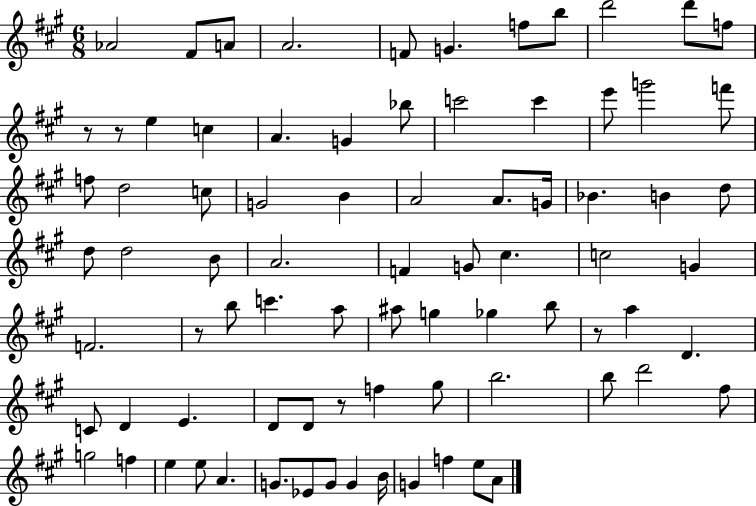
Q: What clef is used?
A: treble